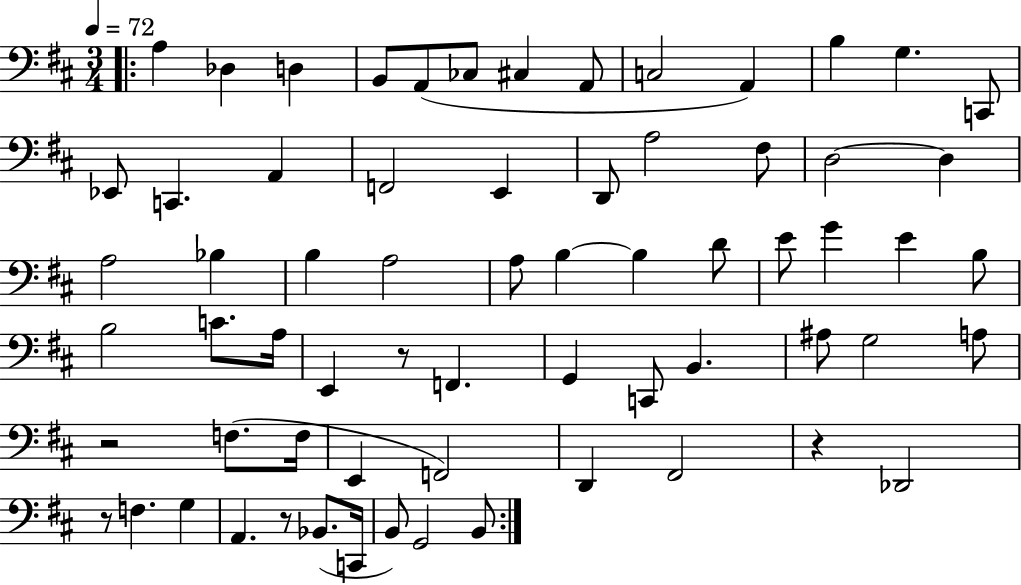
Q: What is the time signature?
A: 3/4